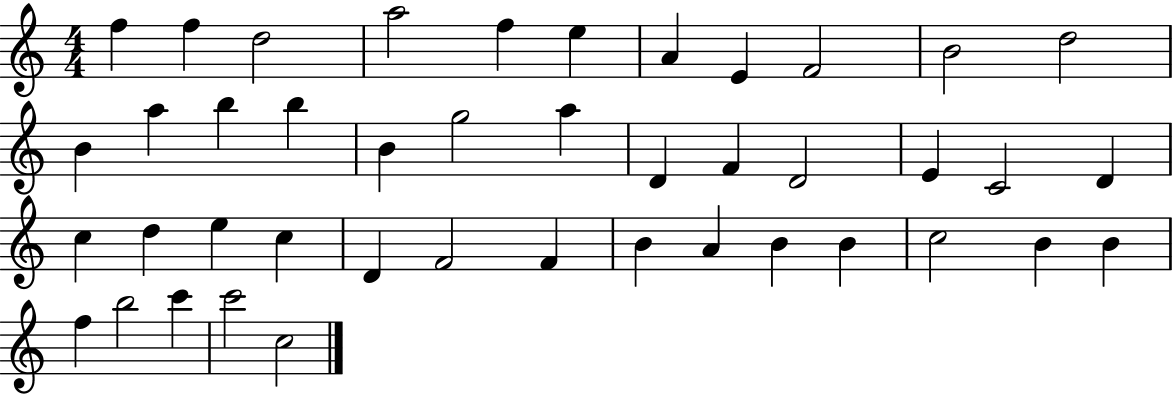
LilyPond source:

{
  \clef treble
  \numericTimeSignature
  \time 4/4
  \key c \major
  f''4 f''4 d''2 | a''2 f''4 e''4 | a'4 e'4 f'2 | b'2 d''2 | \break b'4 a''4 b''4 b''4 | b'4 g''2 a''4 | d'4 f'4 d'2 | e'4 c'2 d'4 | \break c''4 d''4 e''4 c''4 | d'4 f'2 f'4 | b'4 a'4 b'4 b'4 | c''2 b'4 b'4 | \break f''4 b''2 c'''4 | c'''2 c''2 | \bar "|."
}